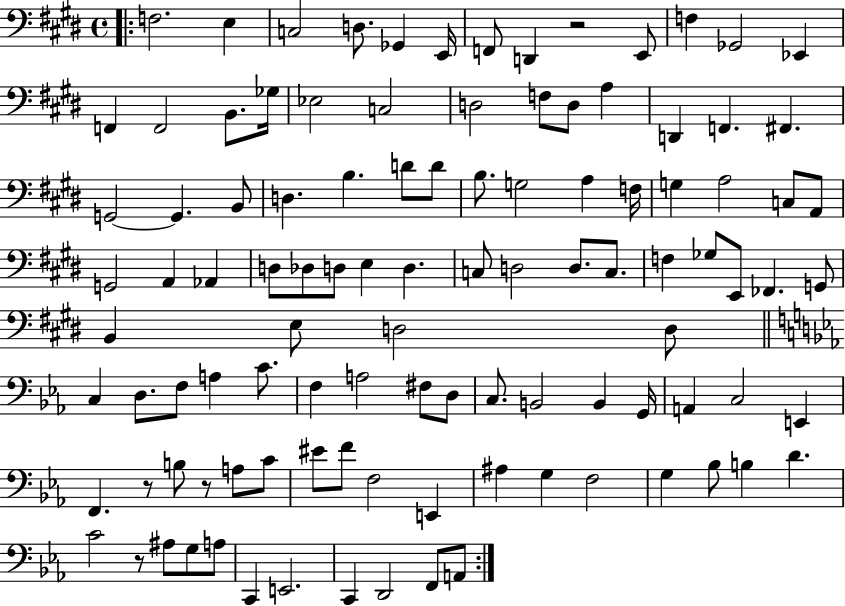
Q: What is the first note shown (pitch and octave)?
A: F3